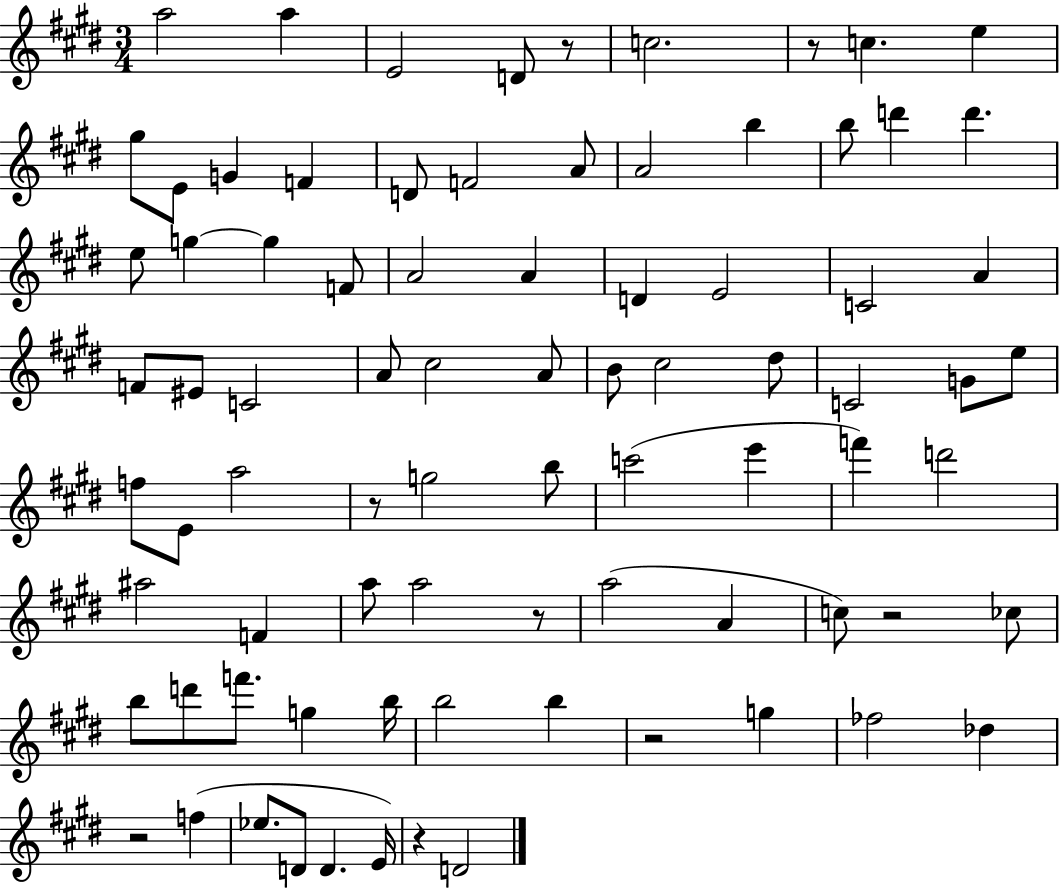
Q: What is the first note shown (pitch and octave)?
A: A5